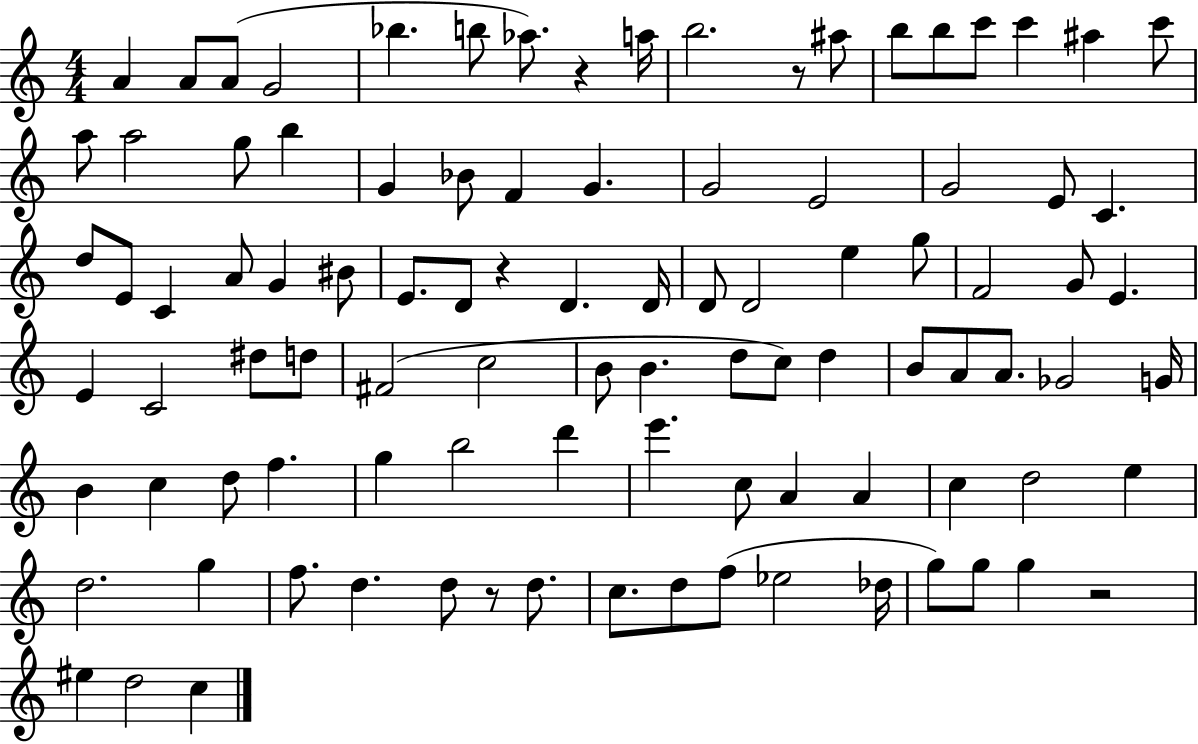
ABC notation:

X:1
T:
M:4/4
L:1/8
K:C
A2 A (A G4 | _b3 =b _a3/2) z2 =a/2 | b6 z ^a | b b c' c'2 ^a2 c' |
a a4 g b2 | G2 _B F2 G3 | G4 E4 | G4 E C3 |
d E C2 A G2 ^B | E3/2 D z2 D3 D/2 | D D4 e2 g | F4 G E3 |
E2 C4 ^d =d | (^F4 c4 | B B3 d c) d2 | B A A3/2 _G4 =G/2 |
B2 c2 d f3 | g2 b4 d'2 | e'3 c A2 A2 | c2 d4 e2 |
d6 g2 | f3/2 d3 d z d3/2 | c3/2 d (f _e4 _d/2 | g) g g2 z4 |
^e2 d4 c2 |]